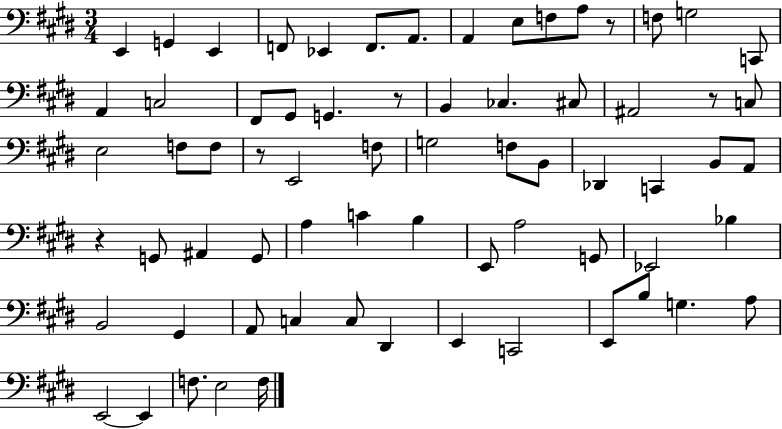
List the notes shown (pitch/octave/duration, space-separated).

E2/q G2/q E2/q F2/e Eb2/q F2/e. A2/e. A2/q E3/e F3/e A3/e R/e F3/e G3/h C2/e A2/q C3/h F#2/e G#2/e G2/q. R/e B2/q Cb3/q. C#3/e A#2/h R/e C3/e E3/h F3/e F3/e R/e E2/h F3/e G3/h F3/e B2/e Db2/q C2/q B2/e A2/e R/q G2/e A#2/q G2/e A3/q C4/q B3/q E2/e A3/h G2/e Eb2/h Bb3/q B2/h G#2/q A2/e C3/q C3/e D#2/q E2/q C2/h E2/e B3/e G3/q. A3/e E2/h E2/q F3/e. E3/h F3/s